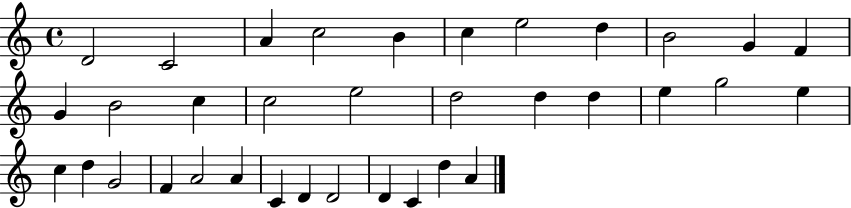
D4/h C4/h A4/q C5/h B4/q C5/q E5/h D5/q B4/h G4/q F4/q G4/q B4/h C5/q C5/h E5/h D5/h D5/q D5/q E5/q G5/h E5/q C5/q D5/q G4/h F4/q A4/h A4/q C4/q D4/q D4/h D4/q C4/q D5/q A4/q